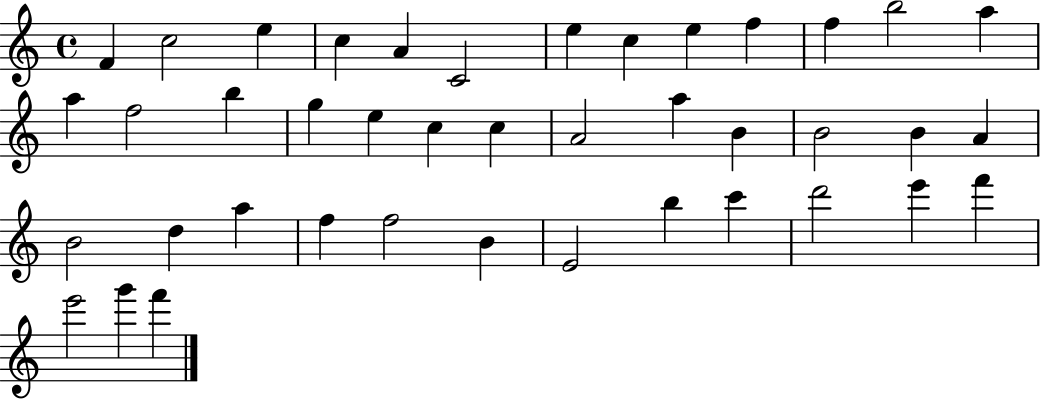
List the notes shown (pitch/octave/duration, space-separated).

F4/q C5/h E5/q C5/q A4/q C4/h E5/q C5/q E5/q F5/q F5/q B5/h A5/q A5/q F5/h B5/q G5/q E5/q C5/q C5/q A4/h A5/q B4/q B4/h B4/q A4/q B4/h D5/q A5/q F5/q F5/h B4/q E4/h B5/q C6/q D6/h E6/q F6/q E6/h G6/q F6/q